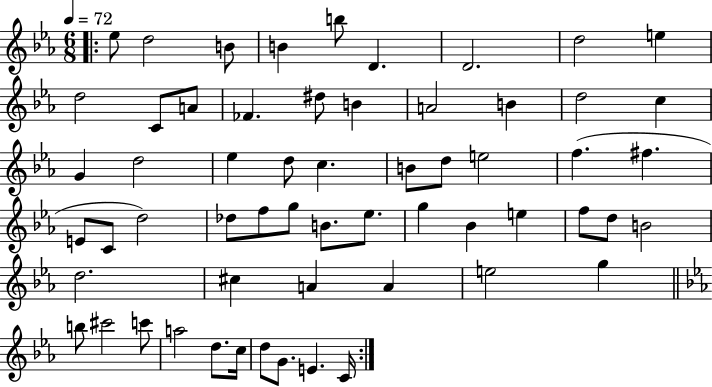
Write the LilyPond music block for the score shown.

{
  \clef treble
  \numericTimeSignature
  \time 6/8
  \key ees \major
  \tempo 4 = 72
  \repeat volta 2 { \bar ".|:" ees''8 d''2 b'8 | b'4 b''8 d'4. | d'2. | d''2 e''4 | \break d''2 c'8 a'8 | fes'4. dis''8 b'4 | a'2 b'4 | d''2 c''4 | \break g'4 d''2 | ees''4 d''8 c''4. | b'8 d''8 e''2 | f''4.( fis''4. | \break e'8 c'8 d''2) | des''8 f''8 g''8 b'8. ees''8. | g''4 bes'4 e''4 | f''8 d''8 b'2 | \break d''2. | cis''4 a'4 a'4 | e''2 g''4 | \bar "||" \break \key ees \major b''8 cis'''2 c'''8 | a''2 d''8. c''16 | d''8 g'8. e'4. c'16 | }
}